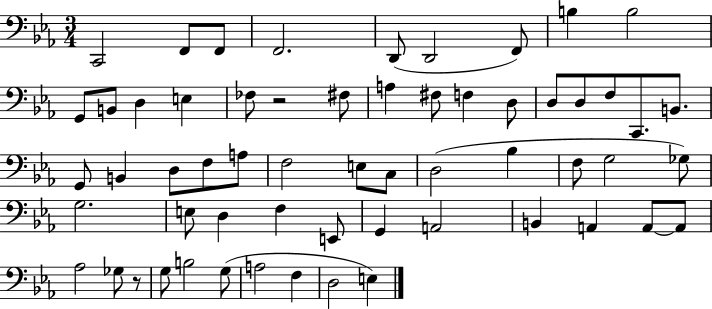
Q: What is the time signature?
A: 3/4